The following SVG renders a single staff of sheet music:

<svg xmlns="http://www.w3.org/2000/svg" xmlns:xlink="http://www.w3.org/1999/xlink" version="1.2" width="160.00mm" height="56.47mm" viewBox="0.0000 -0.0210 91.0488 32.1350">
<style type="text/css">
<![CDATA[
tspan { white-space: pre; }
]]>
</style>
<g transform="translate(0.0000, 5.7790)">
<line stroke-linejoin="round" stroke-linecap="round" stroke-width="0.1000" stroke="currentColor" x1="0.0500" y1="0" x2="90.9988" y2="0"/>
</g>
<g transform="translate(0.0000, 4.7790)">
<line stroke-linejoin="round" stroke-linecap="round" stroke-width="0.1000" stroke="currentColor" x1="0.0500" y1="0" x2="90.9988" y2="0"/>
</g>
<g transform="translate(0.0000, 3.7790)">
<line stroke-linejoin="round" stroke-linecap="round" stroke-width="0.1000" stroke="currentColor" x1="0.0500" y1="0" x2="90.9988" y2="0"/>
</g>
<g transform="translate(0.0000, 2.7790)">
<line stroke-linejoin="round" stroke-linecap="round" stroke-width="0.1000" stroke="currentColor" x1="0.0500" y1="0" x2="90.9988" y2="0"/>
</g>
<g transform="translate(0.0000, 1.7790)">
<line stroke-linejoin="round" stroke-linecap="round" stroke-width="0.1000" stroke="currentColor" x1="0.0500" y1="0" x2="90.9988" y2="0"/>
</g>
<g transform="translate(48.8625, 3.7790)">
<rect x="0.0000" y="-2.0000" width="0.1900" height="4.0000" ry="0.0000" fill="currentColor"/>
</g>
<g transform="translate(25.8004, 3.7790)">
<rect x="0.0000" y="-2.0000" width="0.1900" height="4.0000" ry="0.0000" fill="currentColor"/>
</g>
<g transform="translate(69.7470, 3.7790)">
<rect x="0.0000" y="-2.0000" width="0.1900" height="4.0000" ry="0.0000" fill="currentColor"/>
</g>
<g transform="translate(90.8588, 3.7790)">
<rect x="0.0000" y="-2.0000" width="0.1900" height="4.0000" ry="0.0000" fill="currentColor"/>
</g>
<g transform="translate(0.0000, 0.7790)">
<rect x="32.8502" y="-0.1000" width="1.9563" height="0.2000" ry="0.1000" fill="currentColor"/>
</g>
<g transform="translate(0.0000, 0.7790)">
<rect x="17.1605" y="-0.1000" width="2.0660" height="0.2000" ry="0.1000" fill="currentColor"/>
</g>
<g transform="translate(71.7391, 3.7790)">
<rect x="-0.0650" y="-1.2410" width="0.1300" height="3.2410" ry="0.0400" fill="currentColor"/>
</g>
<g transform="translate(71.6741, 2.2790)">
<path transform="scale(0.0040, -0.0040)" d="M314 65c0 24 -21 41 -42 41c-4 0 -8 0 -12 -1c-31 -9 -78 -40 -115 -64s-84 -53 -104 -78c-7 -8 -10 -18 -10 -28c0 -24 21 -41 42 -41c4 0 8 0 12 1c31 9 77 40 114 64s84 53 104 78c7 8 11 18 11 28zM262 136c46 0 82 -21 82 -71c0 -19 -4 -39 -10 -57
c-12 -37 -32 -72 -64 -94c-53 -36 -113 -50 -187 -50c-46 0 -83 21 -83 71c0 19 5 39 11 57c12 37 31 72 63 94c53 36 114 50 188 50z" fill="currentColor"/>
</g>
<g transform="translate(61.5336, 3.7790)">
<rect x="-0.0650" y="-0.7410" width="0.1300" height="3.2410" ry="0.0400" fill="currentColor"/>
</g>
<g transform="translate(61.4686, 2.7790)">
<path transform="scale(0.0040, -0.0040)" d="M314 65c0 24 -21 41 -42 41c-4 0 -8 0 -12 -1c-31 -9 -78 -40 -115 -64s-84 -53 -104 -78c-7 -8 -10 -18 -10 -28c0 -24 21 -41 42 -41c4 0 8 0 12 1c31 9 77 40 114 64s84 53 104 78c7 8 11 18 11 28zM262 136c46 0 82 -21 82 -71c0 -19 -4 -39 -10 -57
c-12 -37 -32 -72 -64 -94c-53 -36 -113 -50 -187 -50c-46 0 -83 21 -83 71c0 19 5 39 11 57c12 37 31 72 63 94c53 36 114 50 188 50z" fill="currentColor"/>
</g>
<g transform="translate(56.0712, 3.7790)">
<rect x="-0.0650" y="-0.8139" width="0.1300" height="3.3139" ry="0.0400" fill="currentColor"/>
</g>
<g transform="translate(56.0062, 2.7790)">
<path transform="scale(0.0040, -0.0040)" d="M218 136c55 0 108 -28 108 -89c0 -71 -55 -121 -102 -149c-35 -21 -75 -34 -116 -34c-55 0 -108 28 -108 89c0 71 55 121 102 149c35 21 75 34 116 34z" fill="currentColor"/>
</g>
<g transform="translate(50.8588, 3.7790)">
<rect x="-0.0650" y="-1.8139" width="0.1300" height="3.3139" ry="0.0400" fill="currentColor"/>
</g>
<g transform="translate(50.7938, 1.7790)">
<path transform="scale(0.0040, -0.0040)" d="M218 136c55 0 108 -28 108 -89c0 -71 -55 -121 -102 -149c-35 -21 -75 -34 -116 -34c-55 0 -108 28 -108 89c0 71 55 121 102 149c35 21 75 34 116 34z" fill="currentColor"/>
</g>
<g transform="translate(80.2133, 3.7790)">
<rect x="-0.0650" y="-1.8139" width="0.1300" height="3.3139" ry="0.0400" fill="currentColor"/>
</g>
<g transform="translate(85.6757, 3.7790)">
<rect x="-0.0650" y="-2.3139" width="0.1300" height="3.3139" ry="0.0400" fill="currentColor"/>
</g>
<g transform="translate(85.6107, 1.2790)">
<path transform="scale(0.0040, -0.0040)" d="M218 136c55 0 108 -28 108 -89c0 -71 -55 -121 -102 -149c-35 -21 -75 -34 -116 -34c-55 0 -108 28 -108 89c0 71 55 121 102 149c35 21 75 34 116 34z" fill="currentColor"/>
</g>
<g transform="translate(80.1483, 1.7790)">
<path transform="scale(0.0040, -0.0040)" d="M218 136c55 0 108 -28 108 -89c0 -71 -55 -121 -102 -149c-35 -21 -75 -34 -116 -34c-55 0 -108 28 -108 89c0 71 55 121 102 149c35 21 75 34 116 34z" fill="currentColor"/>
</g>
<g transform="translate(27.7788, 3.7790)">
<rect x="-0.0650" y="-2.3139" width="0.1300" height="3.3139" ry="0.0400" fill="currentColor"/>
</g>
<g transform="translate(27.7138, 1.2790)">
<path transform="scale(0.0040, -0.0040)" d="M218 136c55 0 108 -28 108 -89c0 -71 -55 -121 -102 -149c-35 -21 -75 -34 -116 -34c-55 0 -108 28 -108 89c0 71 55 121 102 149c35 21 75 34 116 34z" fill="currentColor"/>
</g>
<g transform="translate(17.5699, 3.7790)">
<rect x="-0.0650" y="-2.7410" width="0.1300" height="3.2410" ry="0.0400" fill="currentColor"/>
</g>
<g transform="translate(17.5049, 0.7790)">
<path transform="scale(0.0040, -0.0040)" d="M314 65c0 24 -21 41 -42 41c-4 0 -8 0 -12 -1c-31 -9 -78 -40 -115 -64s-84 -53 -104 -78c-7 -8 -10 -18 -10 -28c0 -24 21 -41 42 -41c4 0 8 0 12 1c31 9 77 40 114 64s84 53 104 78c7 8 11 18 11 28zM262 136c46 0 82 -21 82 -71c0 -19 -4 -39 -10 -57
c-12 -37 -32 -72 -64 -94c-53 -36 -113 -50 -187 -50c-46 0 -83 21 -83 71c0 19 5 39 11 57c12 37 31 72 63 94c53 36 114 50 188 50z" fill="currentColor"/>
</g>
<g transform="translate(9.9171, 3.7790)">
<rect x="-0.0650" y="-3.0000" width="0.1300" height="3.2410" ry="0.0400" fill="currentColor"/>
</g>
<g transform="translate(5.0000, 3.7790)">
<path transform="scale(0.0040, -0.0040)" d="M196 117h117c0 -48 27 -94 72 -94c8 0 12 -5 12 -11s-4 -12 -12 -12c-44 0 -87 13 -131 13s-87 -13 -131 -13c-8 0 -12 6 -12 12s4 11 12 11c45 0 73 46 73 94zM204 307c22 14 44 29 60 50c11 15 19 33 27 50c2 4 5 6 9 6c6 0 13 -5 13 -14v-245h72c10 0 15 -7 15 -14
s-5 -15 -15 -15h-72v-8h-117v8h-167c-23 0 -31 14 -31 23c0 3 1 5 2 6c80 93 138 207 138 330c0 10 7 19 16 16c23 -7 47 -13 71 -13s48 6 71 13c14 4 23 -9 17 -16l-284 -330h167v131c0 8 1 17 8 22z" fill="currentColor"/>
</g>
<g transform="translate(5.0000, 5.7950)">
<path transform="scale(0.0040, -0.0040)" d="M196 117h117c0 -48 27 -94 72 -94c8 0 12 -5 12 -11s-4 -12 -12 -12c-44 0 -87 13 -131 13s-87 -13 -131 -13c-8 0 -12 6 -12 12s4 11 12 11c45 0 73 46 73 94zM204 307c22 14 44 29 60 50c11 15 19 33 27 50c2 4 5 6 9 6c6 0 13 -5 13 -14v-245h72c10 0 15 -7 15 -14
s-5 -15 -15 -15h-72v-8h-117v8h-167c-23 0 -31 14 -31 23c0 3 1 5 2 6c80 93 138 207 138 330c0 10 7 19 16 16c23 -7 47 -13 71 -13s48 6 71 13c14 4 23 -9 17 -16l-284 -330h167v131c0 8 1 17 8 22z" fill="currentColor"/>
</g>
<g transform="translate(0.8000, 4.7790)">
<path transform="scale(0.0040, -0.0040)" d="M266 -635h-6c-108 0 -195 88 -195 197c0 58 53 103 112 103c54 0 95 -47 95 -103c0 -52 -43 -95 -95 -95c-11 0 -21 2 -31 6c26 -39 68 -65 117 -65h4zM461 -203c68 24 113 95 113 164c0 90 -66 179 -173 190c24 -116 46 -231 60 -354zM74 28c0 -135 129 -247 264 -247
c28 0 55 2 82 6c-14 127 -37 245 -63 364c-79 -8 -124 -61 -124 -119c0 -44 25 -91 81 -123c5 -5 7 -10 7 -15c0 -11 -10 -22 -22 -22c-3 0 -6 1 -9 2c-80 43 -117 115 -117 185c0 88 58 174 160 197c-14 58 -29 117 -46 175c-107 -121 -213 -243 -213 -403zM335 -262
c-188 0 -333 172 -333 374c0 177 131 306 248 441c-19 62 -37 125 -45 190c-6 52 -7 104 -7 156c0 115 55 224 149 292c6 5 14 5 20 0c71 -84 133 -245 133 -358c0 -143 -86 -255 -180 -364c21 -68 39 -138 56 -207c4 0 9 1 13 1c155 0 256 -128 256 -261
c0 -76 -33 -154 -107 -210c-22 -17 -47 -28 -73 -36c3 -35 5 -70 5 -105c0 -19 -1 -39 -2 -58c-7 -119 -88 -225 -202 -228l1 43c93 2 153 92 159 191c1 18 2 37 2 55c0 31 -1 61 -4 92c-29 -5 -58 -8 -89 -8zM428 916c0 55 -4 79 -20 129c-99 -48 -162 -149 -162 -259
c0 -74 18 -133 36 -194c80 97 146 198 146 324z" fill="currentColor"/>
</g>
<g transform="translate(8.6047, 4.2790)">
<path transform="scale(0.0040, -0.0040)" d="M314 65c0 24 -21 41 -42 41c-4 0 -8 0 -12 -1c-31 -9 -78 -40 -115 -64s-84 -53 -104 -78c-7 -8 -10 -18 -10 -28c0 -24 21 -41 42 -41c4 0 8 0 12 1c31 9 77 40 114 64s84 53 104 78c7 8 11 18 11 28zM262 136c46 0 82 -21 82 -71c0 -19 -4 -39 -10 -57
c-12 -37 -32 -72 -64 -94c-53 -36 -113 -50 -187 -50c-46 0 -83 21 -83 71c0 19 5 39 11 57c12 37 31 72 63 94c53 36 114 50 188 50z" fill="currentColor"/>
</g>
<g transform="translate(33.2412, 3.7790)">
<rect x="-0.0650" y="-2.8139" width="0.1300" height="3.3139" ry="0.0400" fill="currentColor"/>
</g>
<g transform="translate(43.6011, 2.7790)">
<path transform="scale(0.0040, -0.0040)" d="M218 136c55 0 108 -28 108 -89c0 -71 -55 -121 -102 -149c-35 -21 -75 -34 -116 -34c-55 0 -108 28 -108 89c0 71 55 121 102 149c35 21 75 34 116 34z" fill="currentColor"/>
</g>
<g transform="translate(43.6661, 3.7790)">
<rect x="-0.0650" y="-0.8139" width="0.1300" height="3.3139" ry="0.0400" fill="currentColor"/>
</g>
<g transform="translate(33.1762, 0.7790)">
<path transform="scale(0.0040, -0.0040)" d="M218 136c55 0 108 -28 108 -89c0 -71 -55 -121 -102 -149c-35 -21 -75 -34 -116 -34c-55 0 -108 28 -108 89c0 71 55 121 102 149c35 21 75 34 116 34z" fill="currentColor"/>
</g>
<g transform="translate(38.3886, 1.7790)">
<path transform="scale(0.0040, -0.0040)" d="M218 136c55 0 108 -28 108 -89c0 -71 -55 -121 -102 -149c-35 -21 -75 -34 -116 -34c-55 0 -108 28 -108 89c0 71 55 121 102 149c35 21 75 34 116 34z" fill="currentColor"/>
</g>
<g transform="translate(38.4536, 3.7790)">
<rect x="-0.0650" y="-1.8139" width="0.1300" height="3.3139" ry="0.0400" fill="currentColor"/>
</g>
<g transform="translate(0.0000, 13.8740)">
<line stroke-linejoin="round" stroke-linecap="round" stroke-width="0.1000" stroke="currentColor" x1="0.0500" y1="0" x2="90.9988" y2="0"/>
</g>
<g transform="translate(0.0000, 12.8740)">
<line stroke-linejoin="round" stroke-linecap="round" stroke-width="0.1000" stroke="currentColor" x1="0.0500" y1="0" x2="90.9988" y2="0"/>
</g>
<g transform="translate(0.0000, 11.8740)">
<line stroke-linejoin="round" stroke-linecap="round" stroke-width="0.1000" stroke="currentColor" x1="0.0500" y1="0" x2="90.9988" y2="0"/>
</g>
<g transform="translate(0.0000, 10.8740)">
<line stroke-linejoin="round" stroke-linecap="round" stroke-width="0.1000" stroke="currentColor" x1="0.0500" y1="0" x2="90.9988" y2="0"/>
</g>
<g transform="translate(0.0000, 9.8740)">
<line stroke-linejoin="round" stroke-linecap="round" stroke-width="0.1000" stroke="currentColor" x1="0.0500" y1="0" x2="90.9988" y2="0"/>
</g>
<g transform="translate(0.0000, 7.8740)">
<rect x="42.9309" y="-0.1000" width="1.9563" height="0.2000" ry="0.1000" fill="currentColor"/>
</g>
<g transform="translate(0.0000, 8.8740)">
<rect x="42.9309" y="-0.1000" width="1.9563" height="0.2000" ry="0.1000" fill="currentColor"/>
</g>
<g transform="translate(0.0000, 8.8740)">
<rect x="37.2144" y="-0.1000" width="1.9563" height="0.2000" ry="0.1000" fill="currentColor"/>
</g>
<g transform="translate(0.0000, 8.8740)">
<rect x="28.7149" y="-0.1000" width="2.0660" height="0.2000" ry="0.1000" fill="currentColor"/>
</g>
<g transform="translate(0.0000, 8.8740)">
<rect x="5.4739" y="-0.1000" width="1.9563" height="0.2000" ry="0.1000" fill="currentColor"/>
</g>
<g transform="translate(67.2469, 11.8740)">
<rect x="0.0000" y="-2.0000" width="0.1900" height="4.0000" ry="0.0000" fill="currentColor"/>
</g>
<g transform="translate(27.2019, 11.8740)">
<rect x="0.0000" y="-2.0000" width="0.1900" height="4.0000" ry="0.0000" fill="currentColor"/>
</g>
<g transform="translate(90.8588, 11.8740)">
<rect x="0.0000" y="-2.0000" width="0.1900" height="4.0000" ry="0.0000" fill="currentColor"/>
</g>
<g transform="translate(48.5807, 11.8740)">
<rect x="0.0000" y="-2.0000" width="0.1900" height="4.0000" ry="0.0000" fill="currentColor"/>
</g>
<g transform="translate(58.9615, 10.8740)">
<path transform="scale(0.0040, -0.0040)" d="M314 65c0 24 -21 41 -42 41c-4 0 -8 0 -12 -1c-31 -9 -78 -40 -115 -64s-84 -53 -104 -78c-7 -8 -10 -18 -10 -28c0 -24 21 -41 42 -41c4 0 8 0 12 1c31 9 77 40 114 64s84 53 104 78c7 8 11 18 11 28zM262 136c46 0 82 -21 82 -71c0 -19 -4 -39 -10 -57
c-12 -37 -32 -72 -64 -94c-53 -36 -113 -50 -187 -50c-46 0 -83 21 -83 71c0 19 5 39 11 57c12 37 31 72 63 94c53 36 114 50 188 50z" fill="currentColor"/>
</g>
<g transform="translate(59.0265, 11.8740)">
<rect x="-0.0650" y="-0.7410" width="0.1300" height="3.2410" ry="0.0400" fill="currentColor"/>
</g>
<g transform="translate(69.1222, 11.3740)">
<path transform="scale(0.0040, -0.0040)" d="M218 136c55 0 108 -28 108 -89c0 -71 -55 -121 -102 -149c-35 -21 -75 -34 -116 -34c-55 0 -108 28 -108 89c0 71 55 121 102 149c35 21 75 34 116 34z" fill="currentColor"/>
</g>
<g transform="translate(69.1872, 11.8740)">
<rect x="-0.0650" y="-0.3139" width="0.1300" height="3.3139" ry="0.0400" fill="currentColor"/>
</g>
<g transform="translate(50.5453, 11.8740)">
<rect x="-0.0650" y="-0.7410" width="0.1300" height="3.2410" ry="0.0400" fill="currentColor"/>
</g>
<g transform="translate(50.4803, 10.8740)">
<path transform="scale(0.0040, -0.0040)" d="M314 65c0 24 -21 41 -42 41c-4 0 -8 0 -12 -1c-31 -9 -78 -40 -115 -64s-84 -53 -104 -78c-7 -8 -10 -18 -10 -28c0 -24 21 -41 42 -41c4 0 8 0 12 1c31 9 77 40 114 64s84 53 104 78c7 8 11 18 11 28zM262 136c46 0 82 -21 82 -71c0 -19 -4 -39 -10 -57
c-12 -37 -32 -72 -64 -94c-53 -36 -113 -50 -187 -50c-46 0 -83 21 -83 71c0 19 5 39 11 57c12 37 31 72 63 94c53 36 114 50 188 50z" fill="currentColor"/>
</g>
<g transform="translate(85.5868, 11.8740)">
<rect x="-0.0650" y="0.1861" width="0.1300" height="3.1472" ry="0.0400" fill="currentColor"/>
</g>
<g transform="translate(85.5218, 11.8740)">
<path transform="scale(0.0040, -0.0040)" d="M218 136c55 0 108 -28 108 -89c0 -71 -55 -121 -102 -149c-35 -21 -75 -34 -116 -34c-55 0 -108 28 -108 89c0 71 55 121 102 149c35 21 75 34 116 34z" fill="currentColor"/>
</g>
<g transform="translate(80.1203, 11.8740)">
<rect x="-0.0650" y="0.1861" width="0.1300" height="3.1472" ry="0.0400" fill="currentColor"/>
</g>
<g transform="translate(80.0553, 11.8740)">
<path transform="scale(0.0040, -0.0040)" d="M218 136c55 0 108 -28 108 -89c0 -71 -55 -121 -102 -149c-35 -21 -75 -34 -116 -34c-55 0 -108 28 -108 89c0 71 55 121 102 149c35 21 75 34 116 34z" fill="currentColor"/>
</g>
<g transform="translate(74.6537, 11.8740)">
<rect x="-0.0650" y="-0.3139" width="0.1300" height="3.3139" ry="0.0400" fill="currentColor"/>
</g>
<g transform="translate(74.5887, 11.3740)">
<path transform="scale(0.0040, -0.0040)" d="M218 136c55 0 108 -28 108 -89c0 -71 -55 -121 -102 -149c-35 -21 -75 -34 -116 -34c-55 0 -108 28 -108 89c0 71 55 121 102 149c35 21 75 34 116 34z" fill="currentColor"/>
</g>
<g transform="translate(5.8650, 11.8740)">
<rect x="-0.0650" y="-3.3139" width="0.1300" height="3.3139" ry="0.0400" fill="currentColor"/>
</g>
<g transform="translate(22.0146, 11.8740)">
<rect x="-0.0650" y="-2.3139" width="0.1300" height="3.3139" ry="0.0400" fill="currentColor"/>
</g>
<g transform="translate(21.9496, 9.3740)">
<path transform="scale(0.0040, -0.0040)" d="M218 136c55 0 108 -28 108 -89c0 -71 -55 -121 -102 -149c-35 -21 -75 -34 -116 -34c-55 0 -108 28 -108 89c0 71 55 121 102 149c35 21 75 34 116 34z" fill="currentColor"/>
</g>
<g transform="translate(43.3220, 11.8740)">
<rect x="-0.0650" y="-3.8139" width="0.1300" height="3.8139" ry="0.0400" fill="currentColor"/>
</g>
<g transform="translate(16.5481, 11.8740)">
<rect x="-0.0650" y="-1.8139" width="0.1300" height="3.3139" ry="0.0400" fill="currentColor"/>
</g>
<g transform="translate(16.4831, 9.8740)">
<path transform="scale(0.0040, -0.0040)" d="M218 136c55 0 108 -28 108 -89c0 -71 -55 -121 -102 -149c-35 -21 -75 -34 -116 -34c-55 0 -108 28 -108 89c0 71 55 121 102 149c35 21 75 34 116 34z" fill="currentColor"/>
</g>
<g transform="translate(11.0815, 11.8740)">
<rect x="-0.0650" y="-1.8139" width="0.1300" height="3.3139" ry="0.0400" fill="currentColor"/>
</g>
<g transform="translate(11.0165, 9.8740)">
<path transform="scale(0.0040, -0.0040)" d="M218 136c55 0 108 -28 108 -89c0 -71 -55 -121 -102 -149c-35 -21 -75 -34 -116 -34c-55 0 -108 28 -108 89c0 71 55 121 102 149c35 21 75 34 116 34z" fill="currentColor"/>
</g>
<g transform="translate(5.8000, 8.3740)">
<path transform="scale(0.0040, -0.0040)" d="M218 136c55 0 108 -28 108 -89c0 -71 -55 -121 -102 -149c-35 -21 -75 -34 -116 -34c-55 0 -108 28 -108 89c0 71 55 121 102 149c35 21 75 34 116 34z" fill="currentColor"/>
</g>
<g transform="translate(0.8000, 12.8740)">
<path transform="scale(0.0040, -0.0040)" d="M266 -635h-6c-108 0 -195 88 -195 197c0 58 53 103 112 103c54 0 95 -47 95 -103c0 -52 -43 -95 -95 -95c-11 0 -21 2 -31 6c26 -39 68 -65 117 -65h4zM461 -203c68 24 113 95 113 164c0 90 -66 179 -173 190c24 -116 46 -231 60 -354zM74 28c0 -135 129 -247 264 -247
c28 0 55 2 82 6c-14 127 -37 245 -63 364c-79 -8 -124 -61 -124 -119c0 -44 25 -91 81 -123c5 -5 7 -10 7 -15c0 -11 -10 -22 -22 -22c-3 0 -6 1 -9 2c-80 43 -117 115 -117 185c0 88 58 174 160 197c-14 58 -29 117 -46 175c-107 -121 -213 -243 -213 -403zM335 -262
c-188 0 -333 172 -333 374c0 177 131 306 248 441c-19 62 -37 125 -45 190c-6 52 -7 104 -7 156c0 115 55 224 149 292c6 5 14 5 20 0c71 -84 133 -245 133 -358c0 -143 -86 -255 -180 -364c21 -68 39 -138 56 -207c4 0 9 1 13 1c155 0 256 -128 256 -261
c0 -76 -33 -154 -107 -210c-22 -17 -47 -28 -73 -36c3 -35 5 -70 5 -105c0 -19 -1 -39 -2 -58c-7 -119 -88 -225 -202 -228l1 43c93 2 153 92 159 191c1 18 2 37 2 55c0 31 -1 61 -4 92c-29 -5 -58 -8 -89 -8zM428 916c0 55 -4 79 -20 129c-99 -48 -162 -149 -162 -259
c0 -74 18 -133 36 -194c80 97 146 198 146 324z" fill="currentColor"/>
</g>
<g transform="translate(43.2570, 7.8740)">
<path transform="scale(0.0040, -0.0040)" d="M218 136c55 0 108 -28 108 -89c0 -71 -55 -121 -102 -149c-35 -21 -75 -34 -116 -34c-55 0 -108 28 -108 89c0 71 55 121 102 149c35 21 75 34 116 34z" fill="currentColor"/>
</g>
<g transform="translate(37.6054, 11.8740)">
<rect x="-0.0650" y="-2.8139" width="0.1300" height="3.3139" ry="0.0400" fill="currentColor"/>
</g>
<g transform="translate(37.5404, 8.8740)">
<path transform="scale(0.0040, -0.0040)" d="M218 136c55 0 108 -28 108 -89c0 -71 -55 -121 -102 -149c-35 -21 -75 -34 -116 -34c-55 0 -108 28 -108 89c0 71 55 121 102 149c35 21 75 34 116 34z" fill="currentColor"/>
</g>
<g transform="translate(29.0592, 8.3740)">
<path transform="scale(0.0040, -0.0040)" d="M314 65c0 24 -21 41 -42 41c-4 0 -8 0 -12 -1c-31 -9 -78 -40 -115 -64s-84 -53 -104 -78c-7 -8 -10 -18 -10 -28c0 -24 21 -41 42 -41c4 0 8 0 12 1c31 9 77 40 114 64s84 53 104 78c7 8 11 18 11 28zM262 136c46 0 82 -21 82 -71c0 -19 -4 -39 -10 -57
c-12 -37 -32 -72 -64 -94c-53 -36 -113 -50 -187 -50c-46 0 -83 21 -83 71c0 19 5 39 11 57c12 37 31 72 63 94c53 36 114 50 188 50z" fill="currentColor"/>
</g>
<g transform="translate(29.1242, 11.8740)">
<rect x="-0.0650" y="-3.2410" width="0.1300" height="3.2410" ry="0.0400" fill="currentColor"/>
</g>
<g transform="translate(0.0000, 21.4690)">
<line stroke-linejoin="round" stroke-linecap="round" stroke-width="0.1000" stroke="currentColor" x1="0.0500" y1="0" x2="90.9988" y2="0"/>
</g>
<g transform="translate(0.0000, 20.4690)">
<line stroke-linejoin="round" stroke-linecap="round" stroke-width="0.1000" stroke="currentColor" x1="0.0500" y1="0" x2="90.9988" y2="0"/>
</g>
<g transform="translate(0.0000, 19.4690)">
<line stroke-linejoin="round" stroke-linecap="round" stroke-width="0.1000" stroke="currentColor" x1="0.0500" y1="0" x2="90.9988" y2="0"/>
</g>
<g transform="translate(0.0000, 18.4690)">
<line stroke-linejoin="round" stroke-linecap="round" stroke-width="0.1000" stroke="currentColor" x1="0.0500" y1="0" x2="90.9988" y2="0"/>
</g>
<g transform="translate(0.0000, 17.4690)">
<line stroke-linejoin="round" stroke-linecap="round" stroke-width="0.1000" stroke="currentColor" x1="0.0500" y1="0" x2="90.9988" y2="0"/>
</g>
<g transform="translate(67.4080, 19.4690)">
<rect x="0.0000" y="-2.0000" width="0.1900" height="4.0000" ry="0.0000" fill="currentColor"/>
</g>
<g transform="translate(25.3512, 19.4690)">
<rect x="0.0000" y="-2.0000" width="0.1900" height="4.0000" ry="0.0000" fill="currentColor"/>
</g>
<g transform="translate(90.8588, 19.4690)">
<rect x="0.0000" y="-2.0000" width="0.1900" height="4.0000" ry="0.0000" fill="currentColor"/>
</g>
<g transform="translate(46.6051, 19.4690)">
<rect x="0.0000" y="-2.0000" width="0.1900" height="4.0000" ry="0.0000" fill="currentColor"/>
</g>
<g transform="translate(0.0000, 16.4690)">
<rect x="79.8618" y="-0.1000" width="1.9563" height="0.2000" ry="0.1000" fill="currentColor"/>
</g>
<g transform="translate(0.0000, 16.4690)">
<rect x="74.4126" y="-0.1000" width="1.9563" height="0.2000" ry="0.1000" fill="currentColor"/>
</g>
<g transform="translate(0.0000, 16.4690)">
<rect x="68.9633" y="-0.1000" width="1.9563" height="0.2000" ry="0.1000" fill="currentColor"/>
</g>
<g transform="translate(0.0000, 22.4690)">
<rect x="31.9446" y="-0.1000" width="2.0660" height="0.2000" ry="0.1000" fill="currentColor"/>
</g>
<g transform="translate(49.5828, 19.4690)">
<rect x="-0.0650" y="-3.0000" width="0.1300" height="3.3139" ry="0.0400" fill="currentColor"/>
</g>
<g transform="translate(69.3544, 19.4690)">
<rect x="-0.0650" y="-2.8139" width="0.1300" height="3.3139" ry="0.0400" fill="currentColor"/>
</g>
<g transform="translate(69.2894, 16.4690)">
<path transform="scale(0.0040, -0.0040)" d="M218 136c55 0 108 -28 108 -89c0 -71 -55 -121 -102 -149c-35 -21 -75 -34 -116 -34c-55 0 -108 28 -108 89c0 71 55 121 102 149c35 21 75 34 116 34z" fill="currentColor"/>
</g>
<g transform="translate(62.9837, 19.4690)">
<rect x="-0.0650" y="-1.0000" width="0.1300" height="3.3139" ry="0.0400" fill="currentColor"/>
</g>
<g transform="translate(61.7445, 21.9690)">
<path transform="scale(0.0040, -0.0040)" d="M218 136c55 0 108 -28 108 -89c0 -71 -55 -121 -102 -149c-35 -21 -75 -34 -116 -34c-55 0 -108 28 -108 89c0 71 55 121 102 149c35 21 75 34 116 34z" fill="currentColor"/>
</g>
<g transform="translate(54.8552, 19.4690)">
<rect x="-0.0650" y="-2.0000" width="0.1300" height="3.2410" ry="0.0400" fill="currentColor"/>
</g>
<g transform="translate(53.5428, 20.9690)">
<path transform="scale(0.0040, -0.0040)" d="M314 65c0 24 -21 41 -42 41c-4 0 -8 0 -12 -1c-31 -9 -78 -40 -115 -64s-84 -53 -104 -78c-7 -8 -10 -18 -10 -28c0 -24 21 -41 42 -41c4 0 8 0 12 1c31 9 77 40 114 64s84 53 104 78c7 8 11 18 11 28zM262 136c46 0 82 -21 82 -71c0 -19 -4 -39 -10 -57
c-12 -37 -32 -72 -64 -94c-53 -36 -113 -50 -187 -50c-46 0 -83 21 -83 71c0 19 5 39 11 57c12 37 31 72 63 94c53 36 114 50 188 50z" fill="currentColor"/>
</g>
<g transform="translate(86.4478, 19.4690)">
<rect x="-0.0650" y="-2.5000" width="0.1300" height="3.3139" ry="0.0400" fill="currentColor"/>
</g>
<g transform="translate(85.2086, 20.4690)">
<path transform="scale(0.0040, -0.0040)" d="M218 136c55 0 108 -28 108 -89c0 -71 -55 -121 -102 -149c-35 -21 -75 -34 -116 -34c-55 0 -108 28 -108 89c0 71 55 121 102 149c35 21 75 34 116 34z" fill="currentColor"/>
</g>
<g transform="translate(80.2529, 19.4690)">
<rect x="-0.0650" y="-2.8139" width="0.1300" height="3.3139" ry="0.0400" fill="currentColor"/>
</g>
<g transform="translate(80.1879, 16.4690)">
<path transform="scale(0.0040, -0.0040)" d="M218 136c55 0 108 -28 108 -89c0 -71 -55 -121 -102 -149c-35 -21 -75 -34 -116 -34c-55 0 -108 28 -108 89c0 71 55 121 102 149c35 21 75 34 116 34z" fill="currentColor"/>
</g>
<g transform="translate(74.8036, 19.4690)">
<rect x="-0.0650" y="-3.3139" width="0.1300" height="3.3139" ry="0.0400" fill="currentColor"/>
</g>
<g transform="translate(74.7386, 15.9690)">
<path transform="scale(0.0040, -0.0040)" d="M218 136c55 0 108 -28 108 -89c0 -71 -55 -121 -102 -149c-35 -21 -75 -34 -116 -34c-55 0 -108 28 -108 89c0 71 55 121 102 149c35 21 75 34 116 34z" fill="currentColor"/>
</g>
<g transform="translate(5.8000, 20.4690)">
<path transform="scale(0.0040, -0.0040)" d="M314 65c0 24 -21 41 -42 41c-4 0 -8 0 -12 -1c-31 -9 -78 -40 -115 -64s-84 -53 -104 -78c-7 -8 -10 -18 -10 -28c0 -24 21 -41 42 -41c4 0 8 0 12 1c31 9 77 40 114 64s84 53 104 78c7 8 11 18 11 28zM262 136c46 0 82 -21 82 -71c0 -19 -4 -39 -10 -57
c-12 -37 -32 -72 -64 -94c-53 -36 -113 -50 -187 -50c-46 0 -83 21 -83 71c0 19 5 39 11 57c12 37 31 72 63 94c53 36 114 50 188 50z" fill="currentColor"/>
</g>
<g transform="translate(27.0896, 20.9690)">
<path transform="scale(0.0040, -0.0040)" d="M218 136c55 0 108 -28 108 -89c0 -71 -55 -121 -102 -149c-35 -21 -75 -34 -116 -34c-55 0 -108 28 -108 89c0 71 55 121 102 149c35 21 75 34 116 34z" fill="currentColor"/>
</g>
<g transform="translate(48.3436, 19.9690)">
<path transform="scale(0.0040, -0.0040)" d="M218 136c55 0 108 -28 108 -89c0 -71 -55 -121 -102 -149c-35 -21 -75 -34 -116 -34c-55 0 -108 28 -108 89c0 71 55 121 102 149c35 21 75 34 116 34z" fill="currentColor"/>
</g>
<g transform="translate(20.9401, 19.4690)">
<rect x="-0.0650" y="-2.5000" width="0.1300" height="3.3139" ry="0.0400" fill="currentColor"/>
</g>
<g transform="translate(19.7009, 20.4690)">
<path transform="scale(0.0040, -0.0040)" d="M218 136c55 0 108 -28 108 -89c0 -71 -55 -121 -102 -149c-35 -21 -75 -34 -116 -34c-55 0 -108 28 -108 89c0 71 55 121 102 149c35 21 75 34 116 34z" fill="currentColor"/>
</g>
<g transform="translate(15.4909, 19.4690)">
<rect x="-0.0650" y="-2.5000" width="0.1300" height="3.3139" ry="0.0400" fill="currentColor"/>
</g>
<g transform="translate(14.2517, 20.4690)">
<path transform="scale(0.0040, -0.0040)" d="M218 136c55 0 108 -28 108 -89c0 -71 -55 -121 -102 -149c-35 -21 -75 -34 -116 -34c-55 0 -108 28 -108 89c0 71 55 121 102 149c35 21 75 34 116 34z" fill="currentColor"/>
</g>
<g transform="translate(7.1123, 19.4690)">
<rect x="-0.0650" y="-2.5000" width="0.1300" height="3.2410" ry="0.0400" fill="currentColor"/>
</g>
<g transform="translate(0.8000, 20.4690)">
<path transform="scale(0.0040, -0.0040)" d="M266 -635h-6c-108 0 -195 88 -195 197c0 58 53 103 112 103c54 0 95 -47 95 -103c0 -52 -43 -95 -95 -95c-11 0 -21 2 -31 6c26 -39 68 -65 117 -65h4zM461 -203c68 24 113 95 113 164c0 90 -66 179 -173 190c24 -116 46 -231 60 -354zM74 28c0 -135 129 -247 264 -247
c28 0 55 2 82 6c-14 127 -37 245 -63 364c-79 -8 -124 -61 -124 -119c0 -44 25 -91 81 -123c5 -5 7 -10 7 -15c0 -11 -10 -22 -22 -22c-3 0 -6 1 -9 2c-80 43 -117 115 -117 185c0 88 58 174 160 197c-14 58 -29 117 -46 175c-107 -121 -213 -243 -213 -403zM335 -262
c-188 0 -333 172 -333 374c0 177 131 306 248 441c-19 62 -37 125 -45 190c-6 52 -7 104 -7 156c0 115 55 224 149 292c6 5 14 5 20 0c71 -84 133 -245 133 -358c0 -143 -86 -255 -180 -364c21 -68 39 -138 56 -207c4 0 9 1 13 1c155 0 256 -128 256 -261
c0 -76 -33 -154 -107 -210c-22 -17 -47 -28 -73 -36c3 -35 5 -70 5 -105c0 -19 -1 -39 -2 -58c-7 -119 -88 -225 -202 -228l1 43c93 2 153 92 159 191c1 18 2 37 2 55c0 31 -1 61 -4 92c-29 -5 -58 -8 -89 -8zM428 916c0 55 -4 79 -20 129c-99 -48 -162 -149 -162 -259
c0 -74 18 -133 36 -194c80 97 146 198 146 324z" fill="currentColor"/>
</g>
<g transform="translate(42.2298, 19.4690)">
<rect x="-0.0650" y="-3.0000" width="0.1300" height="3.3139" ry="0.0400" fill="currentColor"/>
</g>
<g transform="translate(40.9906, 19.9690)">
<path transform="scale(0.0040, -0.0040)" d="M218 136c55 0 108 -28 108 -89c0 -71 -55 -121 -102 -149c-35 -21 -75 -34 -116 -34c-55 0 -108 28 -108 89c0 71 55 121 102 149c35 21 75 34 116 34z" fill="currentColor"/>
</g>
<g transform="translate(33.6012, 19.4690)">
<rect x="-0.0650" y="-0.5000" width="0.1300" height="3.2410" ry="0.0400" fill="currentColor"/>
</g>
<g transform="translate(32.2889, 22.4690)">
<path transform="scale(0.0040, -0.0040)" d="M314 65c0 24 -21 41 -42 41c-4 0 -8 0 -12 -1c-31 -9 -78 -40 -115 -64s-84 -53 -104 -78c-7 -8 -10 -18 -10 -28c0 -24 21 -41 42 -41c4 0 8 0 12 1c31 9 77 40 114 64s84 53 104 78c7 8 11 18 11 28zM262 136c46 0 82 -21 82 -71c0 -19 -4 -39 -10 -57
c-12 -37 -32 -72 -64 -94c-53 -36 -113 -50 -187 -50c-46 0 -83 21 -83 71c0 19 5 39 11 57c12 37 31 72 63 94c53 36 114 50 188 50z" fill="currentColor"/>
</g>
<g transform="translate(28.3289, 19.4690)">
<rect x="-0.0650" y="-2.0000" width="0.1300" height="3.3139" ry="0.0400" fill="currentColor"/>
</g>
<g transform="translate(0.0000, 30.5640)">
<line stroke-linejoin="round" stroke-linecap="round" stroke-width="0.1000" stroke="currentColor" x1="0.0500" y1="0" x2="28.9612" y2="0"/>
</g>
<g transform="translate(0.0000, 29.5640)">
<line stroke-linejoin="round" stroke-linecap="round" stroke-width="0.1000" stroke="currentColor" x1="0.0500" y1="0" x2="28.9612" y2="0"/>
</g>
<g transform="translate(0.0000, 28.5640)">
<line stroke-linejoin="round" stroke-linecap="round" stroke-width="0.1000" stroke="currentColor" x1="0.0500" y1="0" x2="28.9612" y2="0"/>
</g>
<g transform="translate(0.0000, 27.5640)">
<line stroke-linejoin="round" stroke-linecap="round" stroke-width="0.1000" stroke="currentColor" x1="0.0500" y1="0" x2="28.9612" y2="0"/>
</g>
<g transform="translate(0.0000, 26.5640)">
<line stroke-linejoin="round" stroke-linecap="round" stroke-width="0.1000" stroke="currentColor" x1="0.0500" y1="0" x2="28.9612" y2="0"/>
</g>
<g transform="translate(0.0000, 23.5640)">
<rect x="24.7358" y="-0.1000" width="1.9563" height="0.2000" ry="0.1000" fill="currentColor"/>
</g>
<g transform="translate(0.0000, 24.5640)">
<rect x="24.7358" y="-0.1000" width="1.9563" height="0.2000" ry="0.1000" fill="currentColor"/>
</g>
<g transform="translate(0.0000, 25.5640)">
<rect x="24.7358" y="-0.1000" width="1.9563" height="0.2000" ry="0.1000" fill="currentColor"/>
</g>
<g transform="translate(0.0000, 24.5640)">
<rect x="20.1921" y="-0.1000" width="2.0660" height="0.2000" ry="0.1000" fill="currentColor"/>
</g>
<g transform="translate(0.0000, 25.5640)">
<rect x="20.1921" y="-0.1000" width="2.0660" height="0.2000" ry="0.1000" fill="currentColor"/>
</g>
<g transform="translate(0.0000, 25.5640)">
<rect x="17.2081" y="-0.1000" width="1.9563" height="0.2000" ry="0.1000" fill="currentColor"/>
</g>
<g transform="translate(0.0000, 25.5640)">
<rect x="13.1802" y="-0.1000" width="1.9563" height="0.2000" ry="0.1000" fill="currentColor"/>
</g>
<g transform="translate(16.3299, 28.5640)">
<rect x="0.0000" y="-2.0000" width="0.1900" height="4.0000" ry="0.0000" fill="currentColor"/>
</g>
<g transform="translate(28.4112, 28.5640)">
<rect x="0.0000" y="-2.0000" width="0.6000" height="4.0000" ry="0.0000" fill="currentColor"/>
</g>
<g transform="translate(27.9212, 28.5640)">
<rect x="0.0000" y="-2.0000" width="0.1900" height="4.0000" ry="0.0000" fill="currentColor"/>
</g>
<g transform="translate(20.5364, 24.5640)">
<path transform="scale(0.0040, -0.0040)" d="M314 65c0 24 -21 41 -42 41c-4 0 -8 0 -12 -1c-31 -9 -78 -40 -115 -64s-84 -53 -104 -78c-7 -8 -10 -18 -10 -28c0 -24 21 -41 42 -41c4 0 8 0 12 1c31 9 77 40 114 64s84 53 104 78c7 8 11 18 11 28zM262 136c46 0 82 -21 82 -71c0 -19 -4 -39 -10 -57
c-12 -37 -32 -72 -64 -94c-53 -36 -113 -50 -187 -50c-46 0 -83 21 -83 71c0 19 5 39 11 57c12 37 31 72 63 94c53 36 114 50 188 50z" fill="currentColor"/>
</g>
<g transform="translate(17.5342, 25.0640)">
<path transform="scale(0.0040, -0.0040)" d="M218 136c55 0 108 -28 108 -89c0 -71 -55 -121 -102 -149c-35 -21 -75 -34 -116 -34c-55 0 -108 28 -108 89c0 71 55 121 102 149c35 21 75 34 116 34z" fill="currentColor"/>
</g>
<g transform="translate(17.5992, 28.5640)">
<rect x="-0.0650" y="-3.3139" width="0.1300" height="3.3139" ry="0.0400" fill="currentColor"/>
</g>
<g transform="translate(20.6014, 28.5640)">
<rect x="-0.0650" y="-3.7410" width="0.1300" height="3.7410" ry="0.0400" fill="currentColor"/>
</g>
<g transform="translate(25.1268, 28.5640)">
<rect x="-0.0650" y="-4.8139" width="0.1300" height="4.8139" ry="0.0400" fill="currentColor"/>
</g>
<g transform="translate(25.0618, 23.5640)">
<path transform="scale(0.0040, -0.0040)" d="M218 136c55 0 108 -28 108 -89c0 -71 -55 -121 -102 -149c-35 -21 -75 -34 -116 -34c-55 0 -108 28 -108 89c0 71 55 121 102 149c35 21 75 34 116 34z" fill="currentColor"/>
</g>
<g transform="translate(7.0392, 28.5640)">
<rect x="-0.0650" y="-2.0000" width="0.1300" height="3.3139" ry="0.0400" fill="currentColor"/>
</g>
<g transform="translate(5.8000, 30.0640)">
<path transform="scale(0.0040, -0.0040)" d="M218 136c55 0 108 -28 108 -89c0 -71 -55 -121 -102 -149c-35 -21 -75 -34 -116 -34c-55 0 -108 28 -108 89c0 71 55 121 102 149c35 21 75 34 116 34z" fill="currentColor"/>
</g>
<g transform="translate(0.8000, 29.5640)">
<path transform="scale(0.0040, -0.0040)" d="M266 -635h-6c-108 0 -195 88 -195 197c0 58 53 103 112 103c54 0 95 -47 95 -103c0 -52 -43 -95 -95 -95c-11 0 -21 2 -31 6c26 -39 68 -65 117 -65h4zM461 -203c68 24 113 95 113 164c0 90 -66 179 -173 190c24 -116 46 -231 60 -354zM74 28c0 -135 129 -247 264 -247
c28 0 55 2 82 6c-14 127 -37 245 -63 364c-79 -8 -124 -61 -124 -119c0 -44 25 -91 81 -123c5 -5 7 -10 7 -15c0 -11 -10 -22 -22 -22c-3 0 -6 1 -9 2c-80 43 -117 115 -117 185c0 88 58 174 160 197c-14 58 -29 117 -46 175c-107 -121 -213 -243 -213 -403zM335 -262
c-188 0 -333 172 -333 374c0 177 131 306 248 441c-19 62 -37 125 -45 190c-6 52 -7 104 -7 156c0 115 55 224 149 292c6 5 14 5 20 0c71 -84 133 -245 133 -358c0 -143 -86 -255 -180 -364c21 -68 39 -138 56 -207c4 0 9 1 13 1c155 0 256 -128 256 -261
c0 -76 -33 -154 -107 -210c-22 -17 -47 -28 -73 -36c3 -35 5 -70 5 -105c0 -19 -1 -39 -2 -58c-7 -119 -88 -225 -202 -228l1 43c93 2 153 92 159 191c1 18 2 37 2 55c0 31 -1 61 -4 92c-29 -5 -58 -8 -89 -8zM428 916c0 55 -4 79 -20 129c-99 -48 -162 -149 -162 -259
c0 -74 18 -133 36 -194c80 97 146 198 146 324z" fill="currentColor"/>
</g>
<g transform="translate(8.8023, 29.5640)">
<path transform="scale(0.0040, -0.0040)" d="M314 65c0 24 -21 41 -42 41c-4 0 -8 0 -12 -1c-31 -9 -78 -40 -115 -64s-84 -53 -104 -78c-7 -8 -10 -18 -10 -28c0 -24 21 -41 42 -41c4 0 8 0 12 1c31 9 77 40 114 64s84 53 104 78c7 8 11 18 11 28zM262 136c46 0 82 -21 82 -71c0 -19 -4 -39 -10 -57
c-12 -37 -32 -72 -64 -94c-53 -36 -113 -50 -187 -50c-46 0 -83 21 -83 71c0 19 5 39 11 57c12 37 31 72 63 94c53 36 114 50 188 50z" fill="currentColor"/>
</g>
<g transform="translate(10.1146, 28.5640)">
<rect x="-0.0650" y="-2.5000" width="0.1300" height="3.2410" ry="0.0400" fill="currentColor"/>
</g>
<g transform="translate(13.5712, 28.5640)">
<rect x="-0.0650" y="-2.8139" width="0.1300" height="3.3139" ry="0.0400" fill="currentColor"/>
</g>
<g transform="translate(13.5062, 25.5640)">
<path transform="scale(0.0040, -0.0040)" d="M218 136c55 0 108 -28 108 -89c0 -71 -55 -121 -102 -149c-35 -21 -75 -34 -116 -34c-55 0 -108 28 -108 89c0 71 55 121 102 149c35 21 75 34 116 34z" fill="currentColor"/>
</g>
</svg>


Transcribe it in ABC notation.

X:1
T:
M:4/4
L:1/8
K:C
A4 a4 | g2 a2 f2 d2 | f2 d2 d4 | e4 f2 g2 |
b2 f2 f2 g2 | b4 a2 c'2 | d4 d4 | c2 c2 B2 B2 |
G4 G2 G2 | F2 C4 A2 | A2 F4 D2 | a2 b2 a2 G2 |
F2 G4 a2 | b2 c'4 e'2 |]